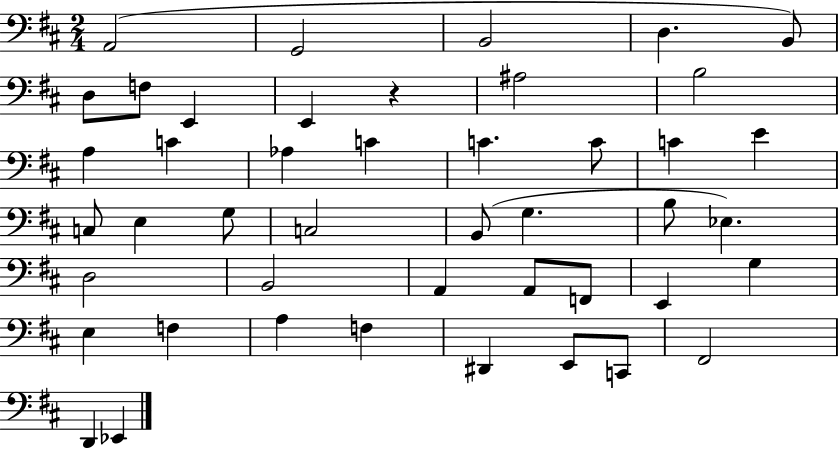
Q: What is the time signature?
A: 2/4